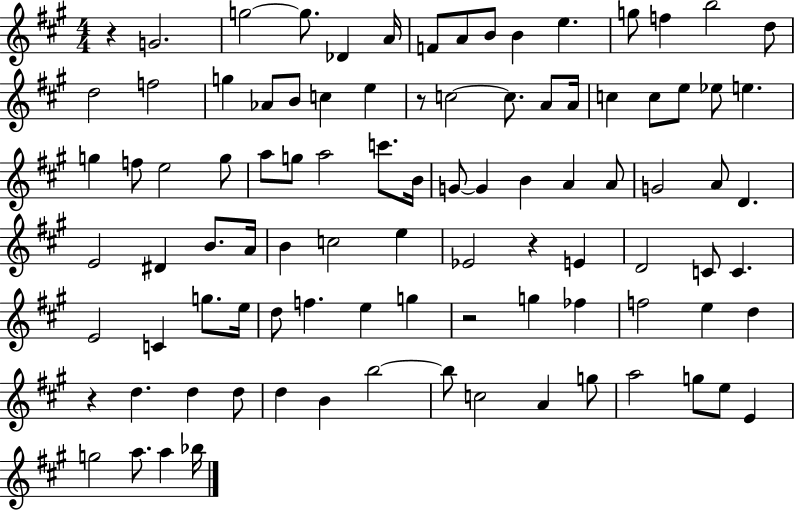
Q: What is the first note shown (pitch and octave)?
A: G4